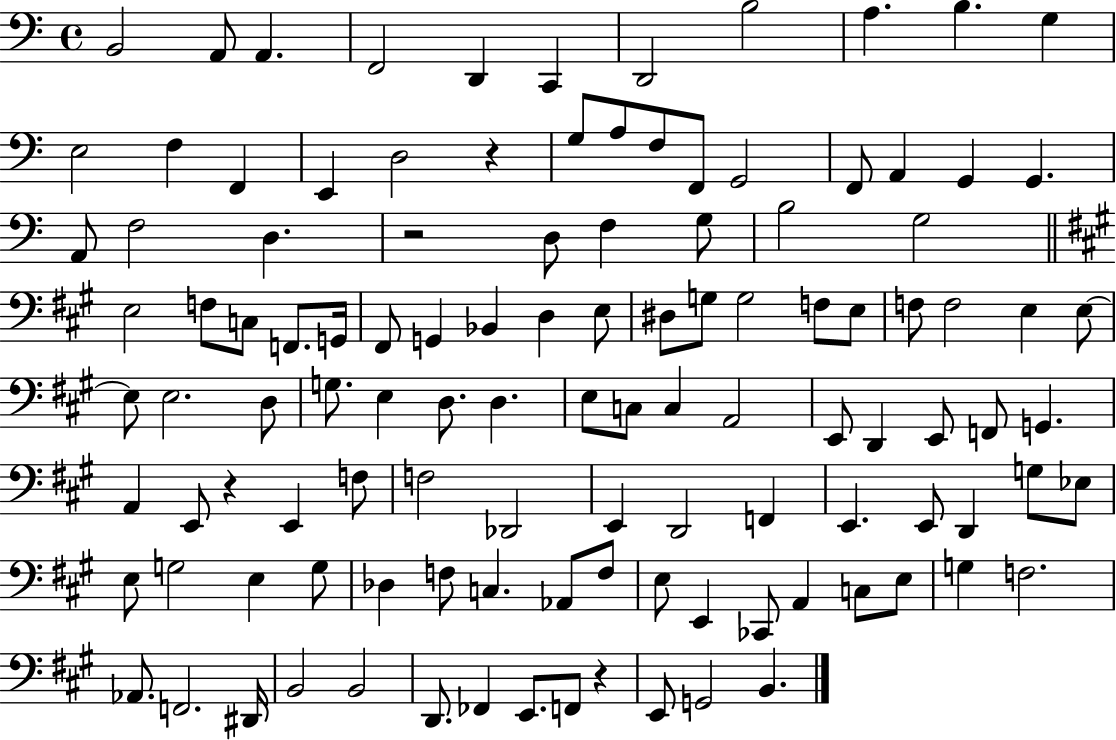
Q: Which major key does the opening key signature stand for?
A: C major